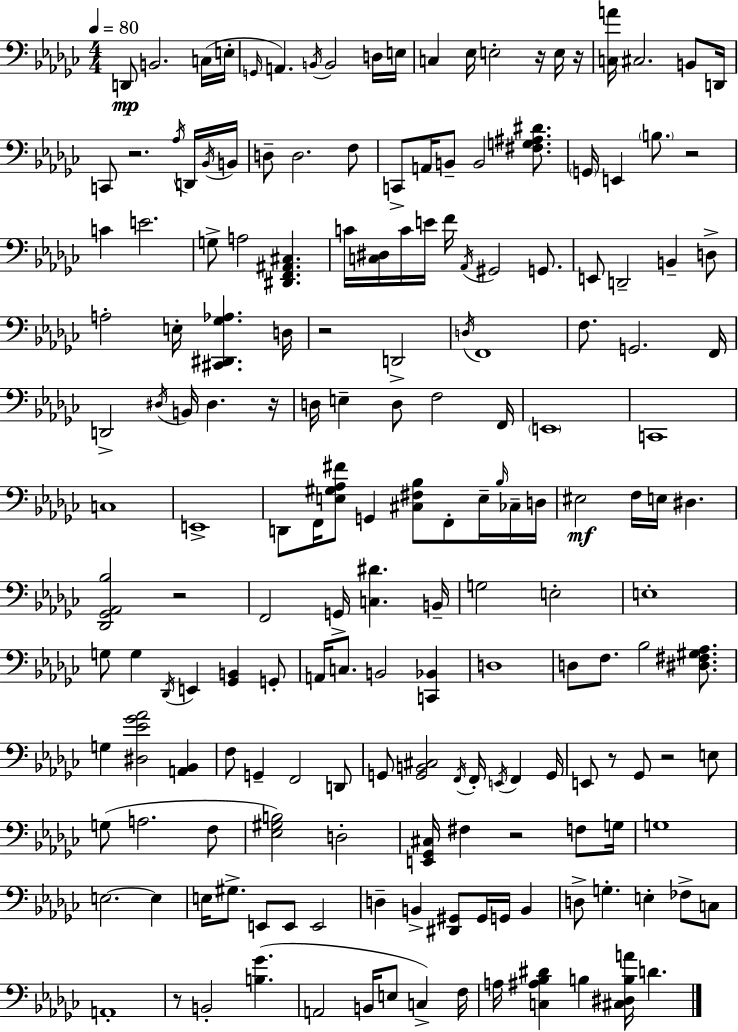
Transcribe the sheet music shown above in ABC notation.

X:1
T:
M:4/4
L:1/8
Q:1/4=80
K:Ebm clef=bass
!mp!=D,, =B,,6 (=C,/2 .=E,/2 | {=G,,/2} =A,,3) {/=B,,/2} =B,,4 =D,/2 =E,/2 | =C,2 E,/2 .=E,4 z/2 =E,/2 z/2 | [=C,=A]/2 ^C,6 =B,, =D,,/2 |
=C,, z6 {/A,/2} =D,,/2 {/B,,/2} =B,,/2 | !tenuto!=D, =D,6 F, | !accent!=C,, =A,,/2 !tenuto!=B,, =B,,4 [^F,=G,^A,^D]3/2 | =G,,/2 =E,,2 =B,3/2 z4 |
=C2 =E6 | !accent!=G, =A,4 [^D,,F,,^A,,^C,]3 | =C/2 [=C,^D,]/2 =C/2 =E/2 F/2 {/A,,/2} ^G,,4 =G,,3/2 | =E,, !tenuto!=D,,4 !tenuto!=B,,2 !accent!=D, |
.=A,4 .=E,/2 [^C,,^D,,G,_A,]3 =D,/2 | z4 !accent!=D,,4 | {/=D,/2} F,,8 | F,3/2 =G,,6 F,,/2 |
!accent!=D,,4 {/^D,/2} =B,,/2 ^D,3 z/2 | =D,/2 !tenuto!=E,2 =D, F,4 F,,/2 | =E,,8 | =C,,8 |
=C,8 | !accent!=E,,8 | =D,, F,,/2 [=E,^G,A,^F] =G,,2 [^C,^F,B,] .=F,, !tenuto!=E,/2 {B,/2} !tenuto!_C,/2 =D,/2 | !mf!^E,4 F,/2 =E,/2 ^D,3 |
[D,,G,,A,,B,]4 z4 | F,,4 !accent!=G,,/2 [=C,^D]3 !tenuto!=B,,/2 | =G,4 .=E,4 | .=E,8 |
=G, =G,2 {/D,,/2} =E,,2 [_G,,=B,,]2 .=G,, | =A,,/2 =C,3/2 =B,,4 [=C,,_B,,]2 | =D,8 | =D, F,3/2 B,4 [^D,^F,^G,A,]3/2 |
=G,2 [^D,E_GA]4 [=A,,B,,]2 | F, !tenuto!=G,,2 F,,4 =D,, | =G,, [=G,,=B,,^C,]4 {/F,,/2} .F,,/2 {/=E,,/2} F,,2 =G,,/2 | =E,, z G,, z4 =E, |
(=G, =A,6 F, | [E,^G,=B,]4) .=D,4 | [=E,,G,,^C,]/2 ^F,2 z4 =F, =G,/2 | =G,8 |
=E,6- =E,2 | =E,/2 !accent!^G,3/2 =E,, =E,, =E,,4 | !tenuto!=D,2 !accent!=B,,2 [^D,,^G,,] ^G,,/2 =G,,/2 =B,,2 | !accent!=D, .=G,3 .=E,2 !accent!_F, =C, |
.=A,,8 | z .=B,,4 ([=B,G]3 | =A,,4 =B,,/2 =E, !accent!=C,2) F,/2 | =A,/2 [=C,^A,B,^D]2 =B,2 [^C,^D,=B,=A]/2 =D3 |]